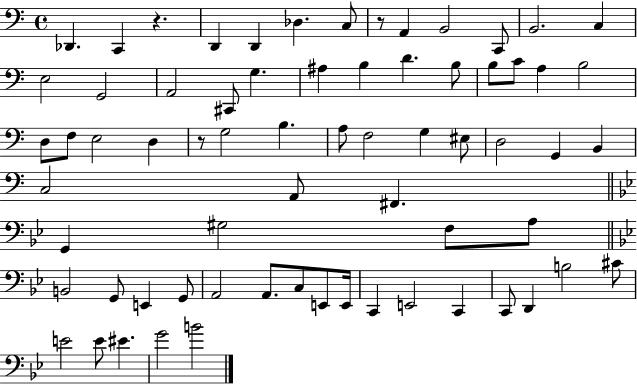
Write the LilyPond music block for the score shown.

{
  \clef bass
  \time 4/4
  \defaultTimeSignature
  \key c \major
  des,4. c,4 r4. | d,4 d,4 des4. c8 | r8 a,4 b,2 c,8 | b,2. c4 | \break e2 g,2 | a,2 cis,8 g4. | ais4 b4 d'4. b8 | b8 c'8 a4 b2 | \break d8 f8 e2 d4 | r8 g2 b4. | a8 f2 g4 eis8 | d2 g,4 b,4 | \break c2 a,8 fis,4. | \bar "||" \break \key bes \major g,4 gis2 f8 a8 | \bar "||" \break \key g \minor b,2 g,8 e,4 g,8 | a,2 a,8. c8 e,8 e,16 | c,4 e,2 c,4 | c,8 d,4 b2 cis'8 | \break e'2 e'8 eis'4. | g'2 b'2 | \bar "|."
}